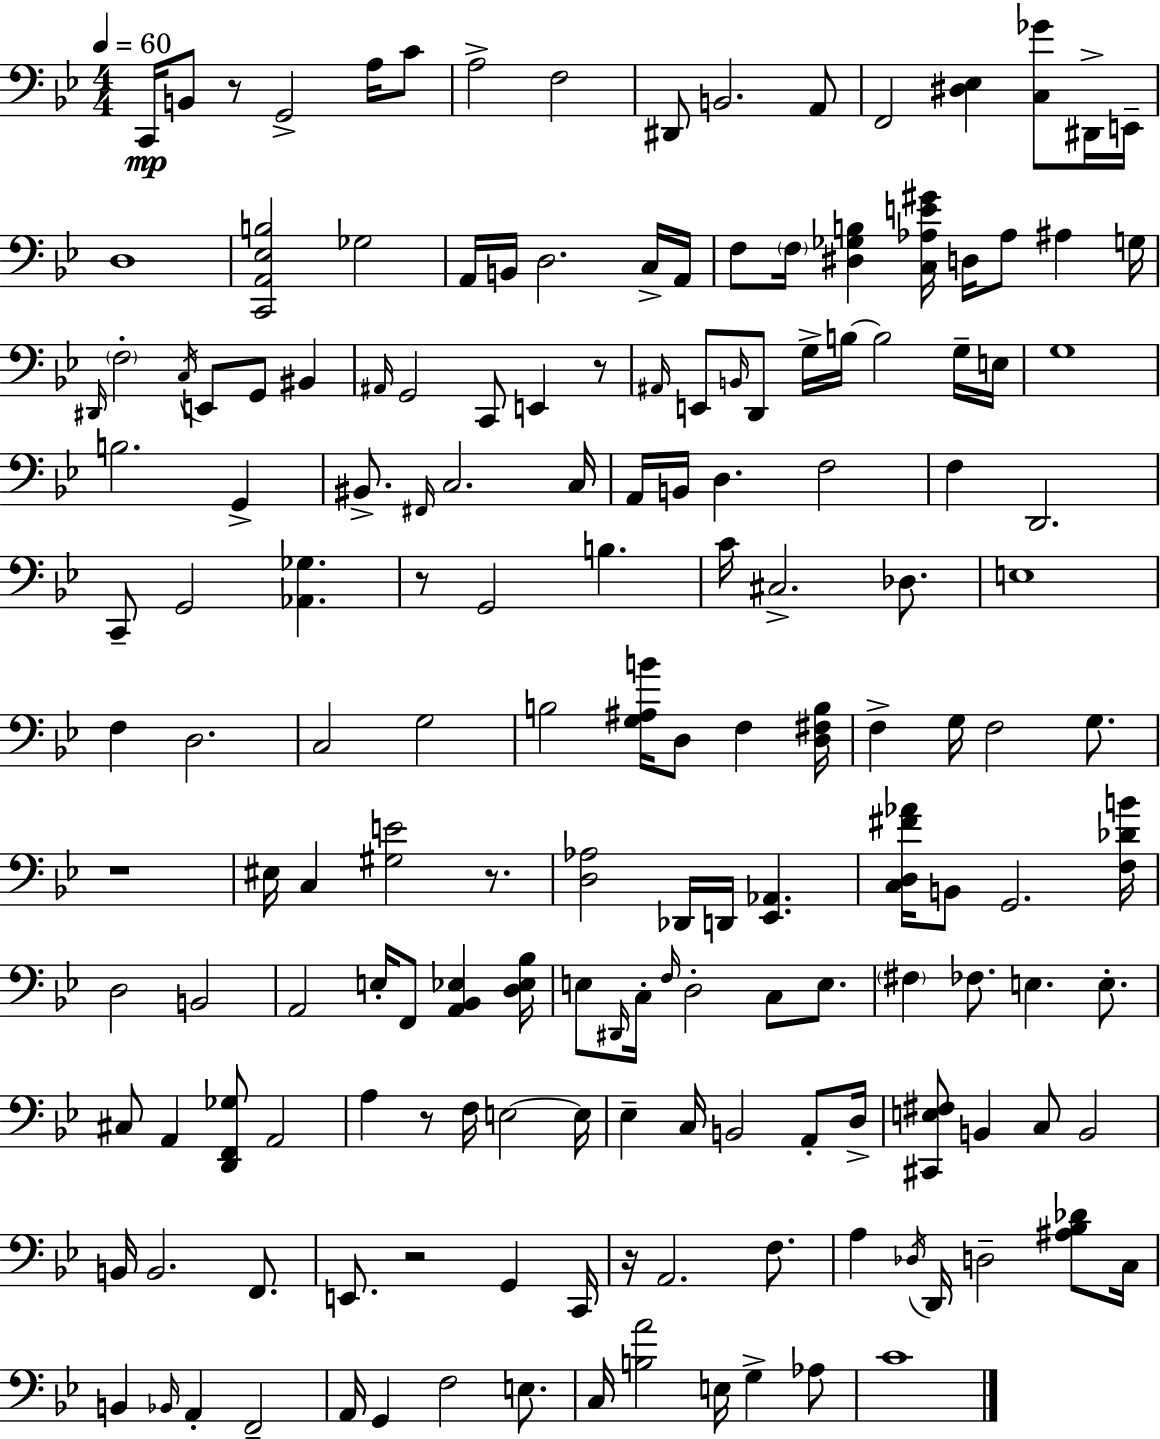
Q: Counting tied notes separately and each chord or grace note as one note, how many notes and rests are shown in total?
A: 167